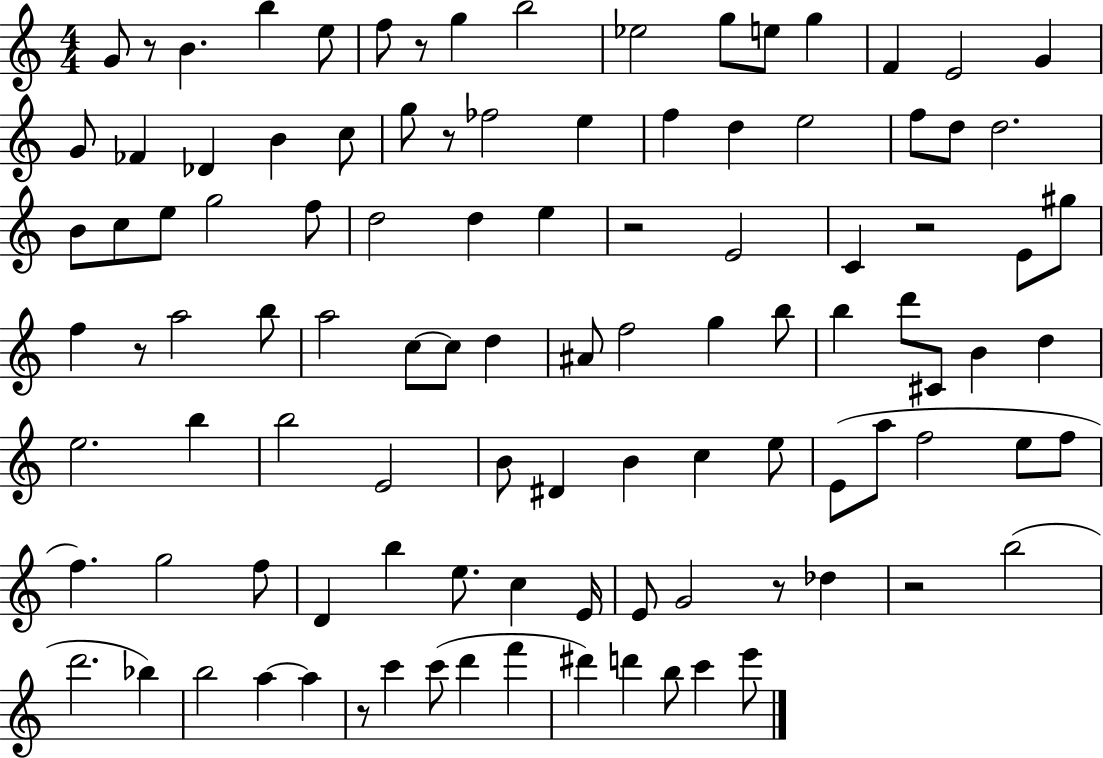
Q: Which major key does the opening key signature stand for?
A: C major